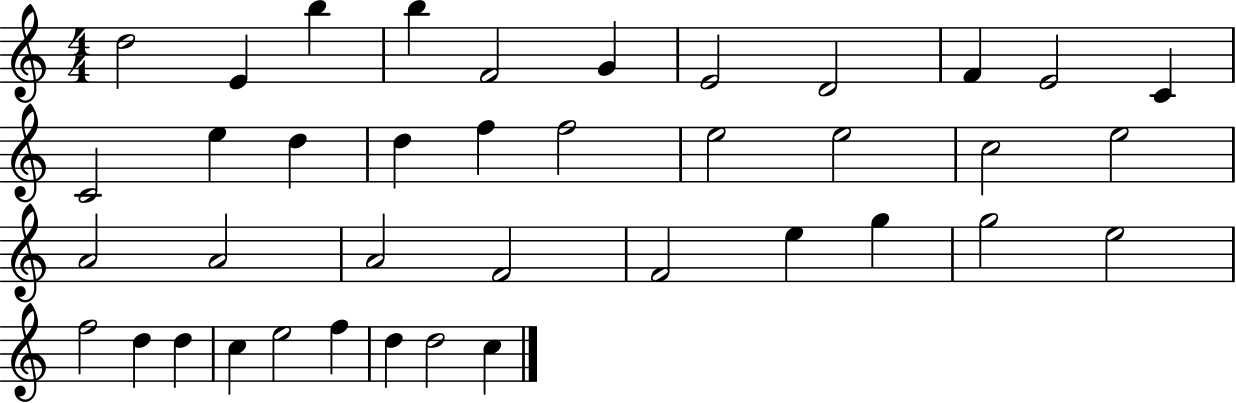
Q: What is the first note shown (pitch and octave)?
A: D5